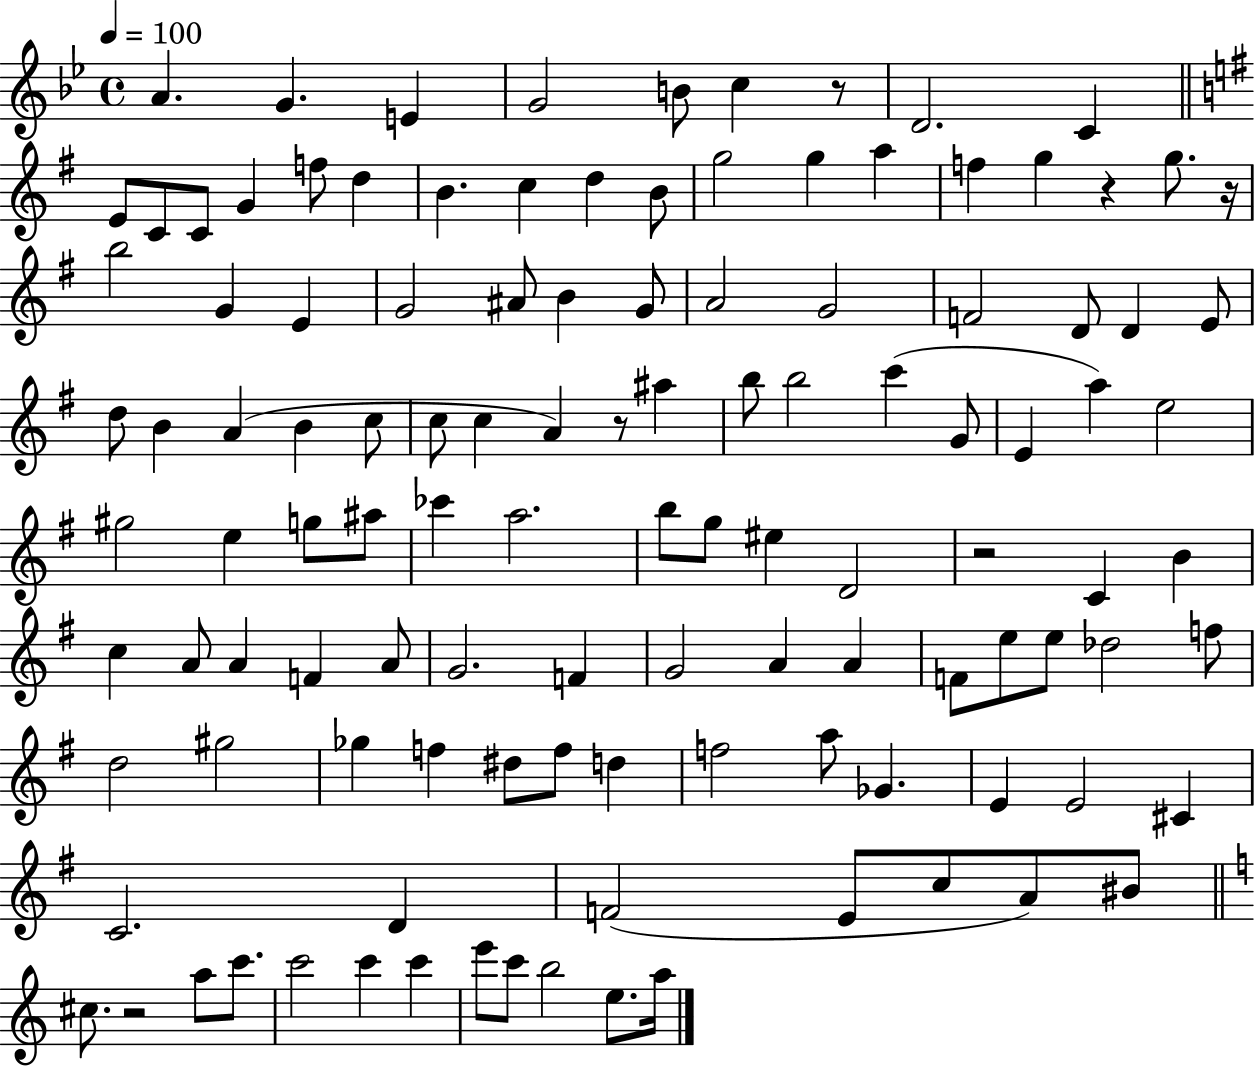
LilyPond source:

{
  \clef treble
  \time 4/4
  \defaultTimeSignature
  \key bes \major
  \tempo 4 = 100
  a'4. g'4. e'4 | g'2 b'8 c''4 r8 | d'2. c'4 | \bar "||" \break \key g \major e'8 c'8 c'8 g'4 f''8 d''4 | b'4. c''4 d''4 b'8 | g''2 g''4 a''4 | f''4 g''4 r4 g''8. r16 | \break b''2 g'4 e'4 | g'2 ais'8 b'4 g'8 | a'2 g'2 | f'2 d'8 d'4 e'8 | \break d''8 b'4 a'4( b'4 c''8 | c''8 c''4 a'4) r8 ais''4 | b''8 b''2 c'''4( g'8 | e'4 a''4) e''2 | \break gis''2 e''4 g''8 ais''8 | ces'''4 a''2. | b''8 g''8 eis''4 d'2 | r2 c'4 b'4 | \break c''4 a'8 a'4 f'4 a'8 | g'2. f'4 | g'2 a'4 a'4 | f'8 e''8 e''8 des''2 f''8 | \break d''2 gis''2 | ges''4 f''4 dis''8 f''8 d''4 | f''2 a''8 ges'4. | e'4 e'2 cis'4 | \break c'2. d'4 | f'2( e'8 c''8 a'8) bis'8 | \bar "||" \break \key a \minor cis''8. r2 a''8 c'''8. | c'''2 c'''4 c'''4 | e'''8 c'''8 b''2 e''8. a''16 | \bar "|."
}